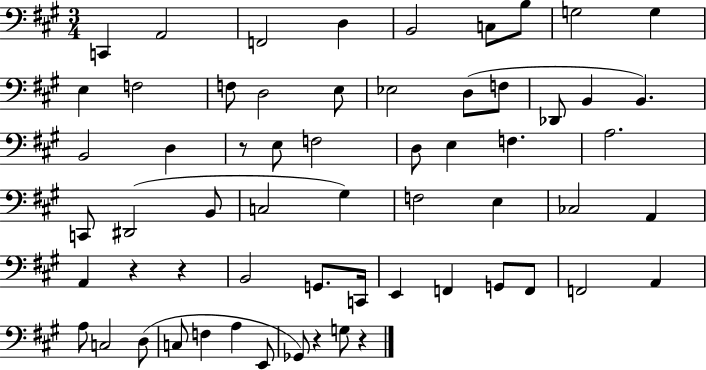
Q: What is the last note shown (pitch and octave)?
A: G3